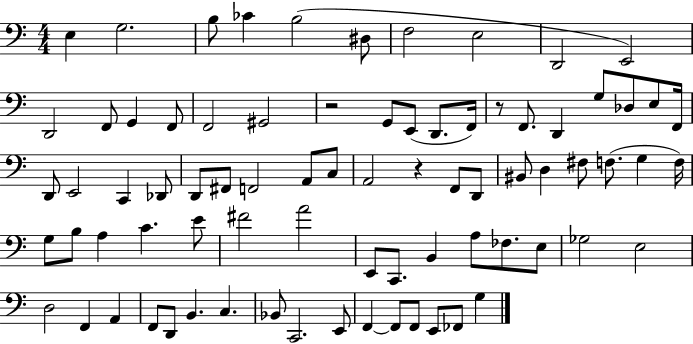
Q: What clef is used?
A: bass